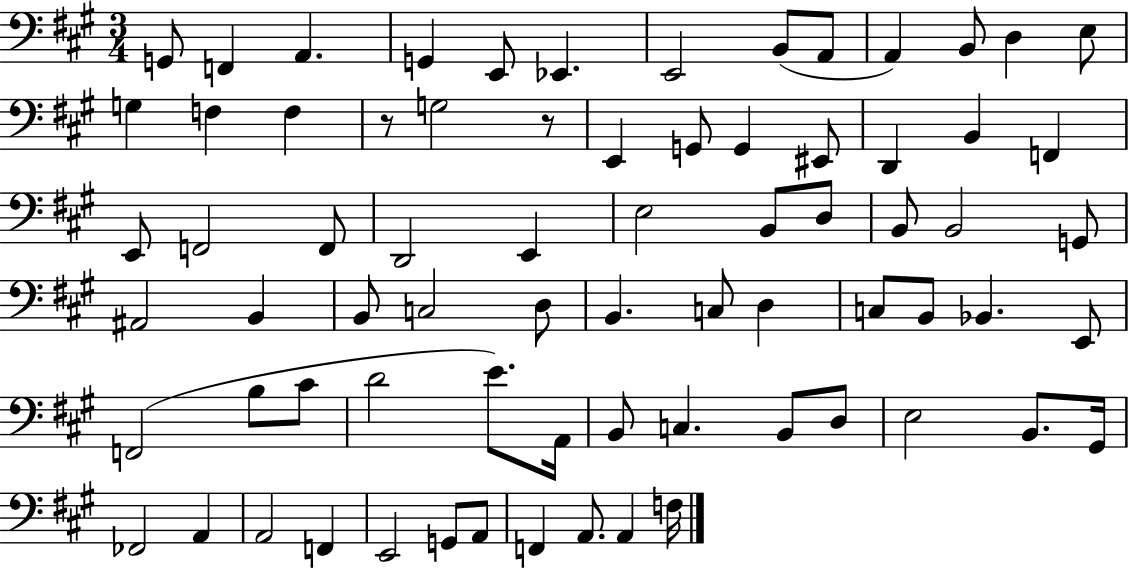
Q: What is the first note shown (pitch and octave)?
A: G2